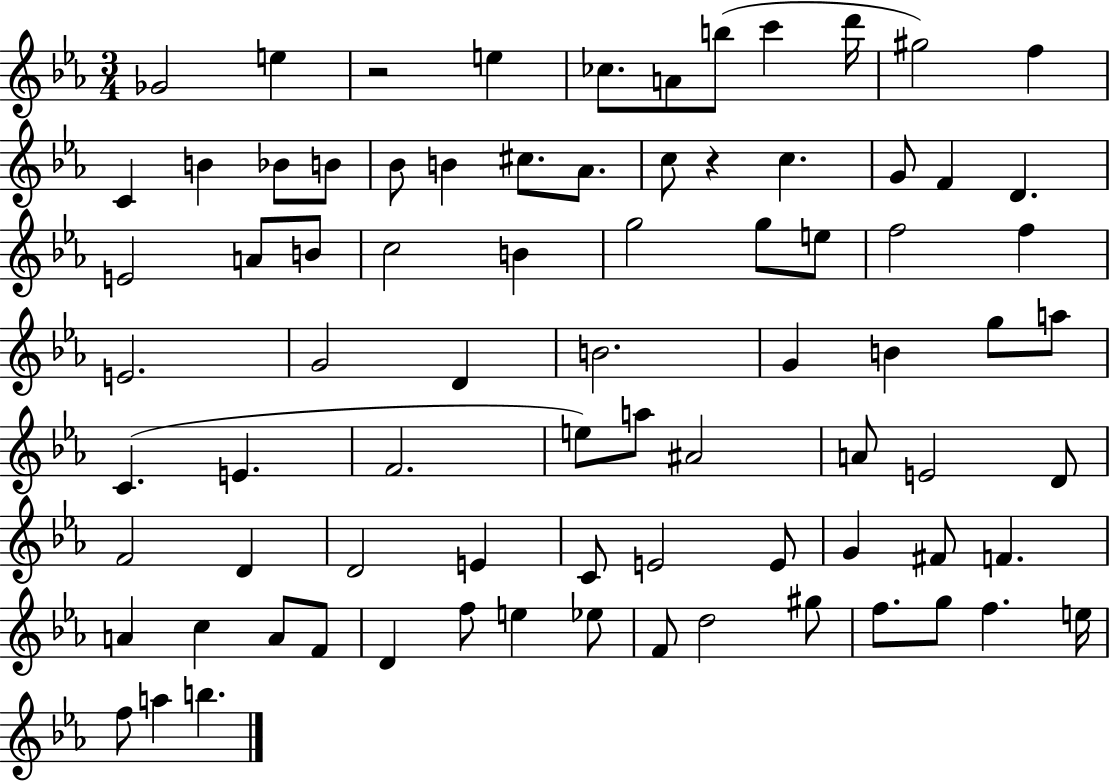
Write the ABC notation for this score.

X:1
T:
M:3/4
L:1/8
K:Eb
_G4 =e2 | z4 =e2 | _c3/2 =A (=b =c'2 d'/2 | ^g4) f2 |
C2 =B2 _B =B | B =B2 ^c3/2 A3/2 | c z2 c3 | G F2 D3 |
=E4 =A =B | c4 =B2 | g4 g =e | f4 f2 |
=E6 | G4 D2 | =B6 | G2 =B2 g =a |
(C3 =E3 | F6 | =e) =a ^A4 | =A =E4 D |
F4 D2 | D4 =E2 | C =E4 =E | G2 ^F =F3 |
=A2 c2 =A F | D2 f =e2 _e | F d4 ^g | f3/2 g f3 =e/2 |
f =a2 =b3 |]